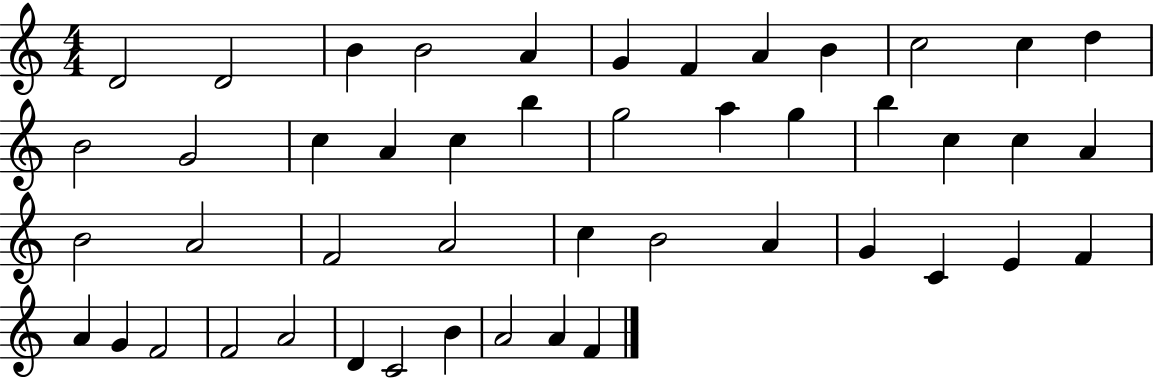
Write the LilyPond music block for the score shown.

{
  \clef treble
  \numericTimeSignature
  \time 4/4
  \key c \major
  d'2 d'2 | b'4 b'2 a'4 | g'4 f'4 a'4 b'4 | c''2 c''4 d''4 | \break b'2 g'2 | c''4 a'4 c''4 b''4 | g''2 a''4 g''4 | b''4 c''4 c''4 a'4 | \break b'2 a'2 | f'2 a'2 | c''4 b'2 a'4 | g'4 c'4 e'4 f'4 | \break a'4 g'4 f'2 | f'2 a'2 | d'4 c'2 b'4 | a'2 a'4 f'4 | \break \bar "|."
}